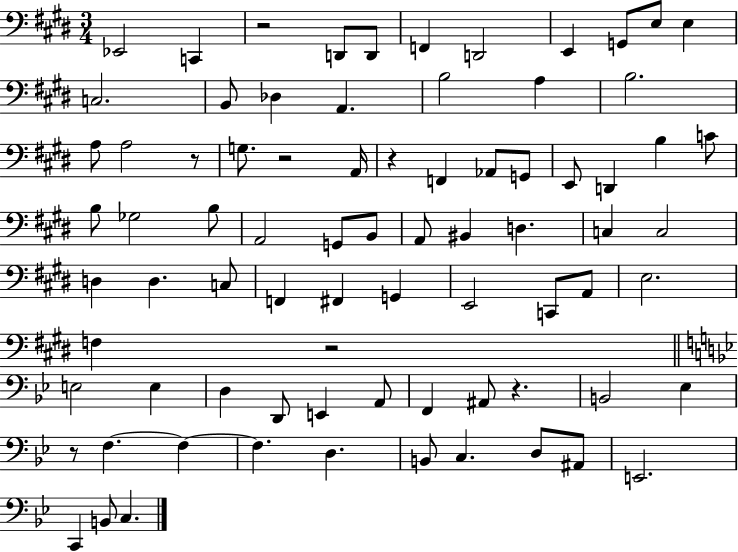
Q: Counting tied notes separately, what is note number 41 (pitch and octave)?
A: D3